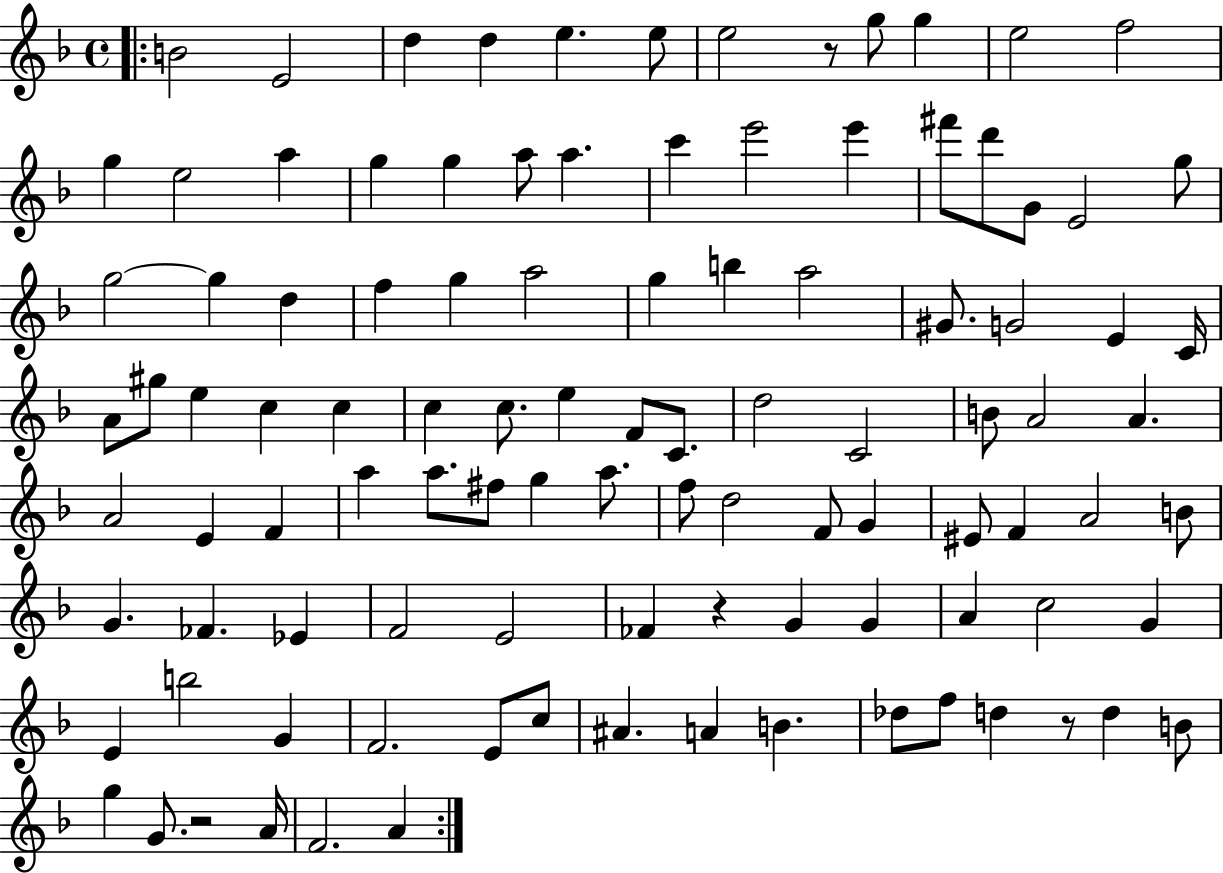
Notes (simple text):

B4/h E4/h D5/q D5/q E5/q. E5/e E5/h R/e G5/e G5/q E5/h F5/h G5/q E5/h A5/q G5/q G5/q A5/e A5/q. C6/q E6/h E6/q F#6/e D6/e G4/e E4/h G5/e G5/h G5/q D5/q F5/q G5/q A5/h G5/q B5/q A5/h G#4/e. G4/h E4/q C4/s A4/e G#5/e E5/q C5/q C5/q C5/q C5/e. E5/q F4/e C4/e. D5/h C4/h B4/e A4/h A4/q. A4/h E4/q F4/q A5/q A5/e. F#5/e G5/q A5/e. F5/e D5/h F4/e G4/q E#4/e F4/q A4/h B4/e G4/q. Fb4/q. Eb4/q F4/h E4/h Fb4/q R/q G4/q G4/q A4/q C5/h G4/q E4/q B5/h G4/q F4/h. E4/e C5/e A#4/q. A4/q B4/q. Db5/e F5/e D5/q R/e D5/q B4/e G5/q G4/e. R/h A4/s F4/h. A4/q